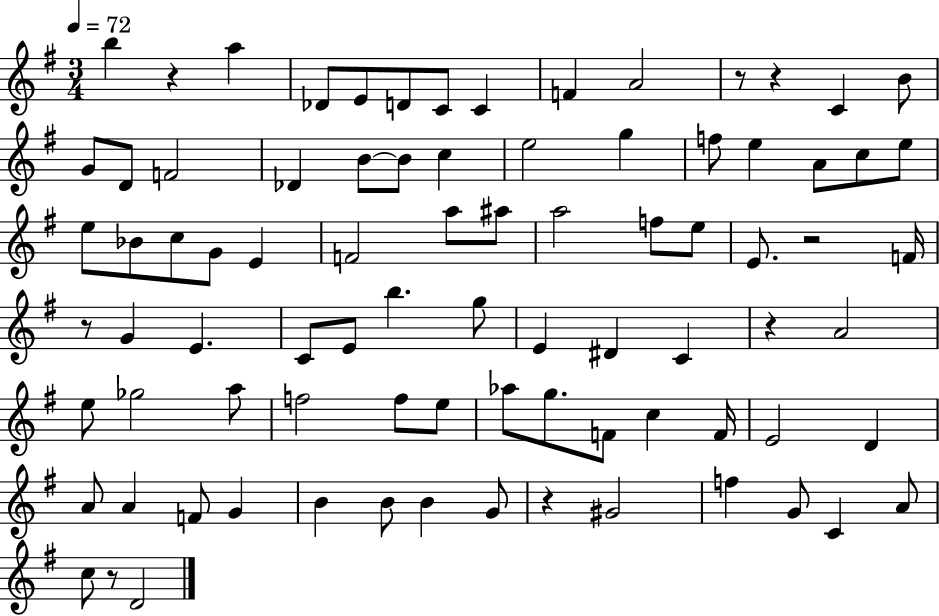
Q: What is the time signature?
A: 3/4